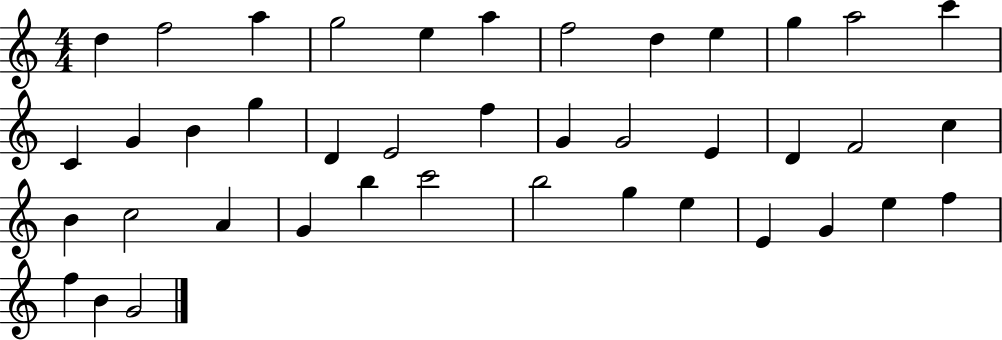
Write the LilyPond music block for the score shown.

{
  \clef treble
  \numericTimeSignature
  \time 4/4
  \key c \major
  d''4 f''2 a''4 | g''2 e''4 a''4 | f''2 d''4 e''4 | g''4 a''2 c'''4 | \break c'4 g'4 b'4 g''4 | d'4 e'2 f''4 | g'4 g'2 e'4 | d'4 f'2 c''4 | \break b'4 c''2 a'4 | g'4 b''4 c'''2 | b''2 g''4 e''4 | e'4 g'4 e''4 f''4 | \break f''4 b'4 g'2 | \bar "|."
}